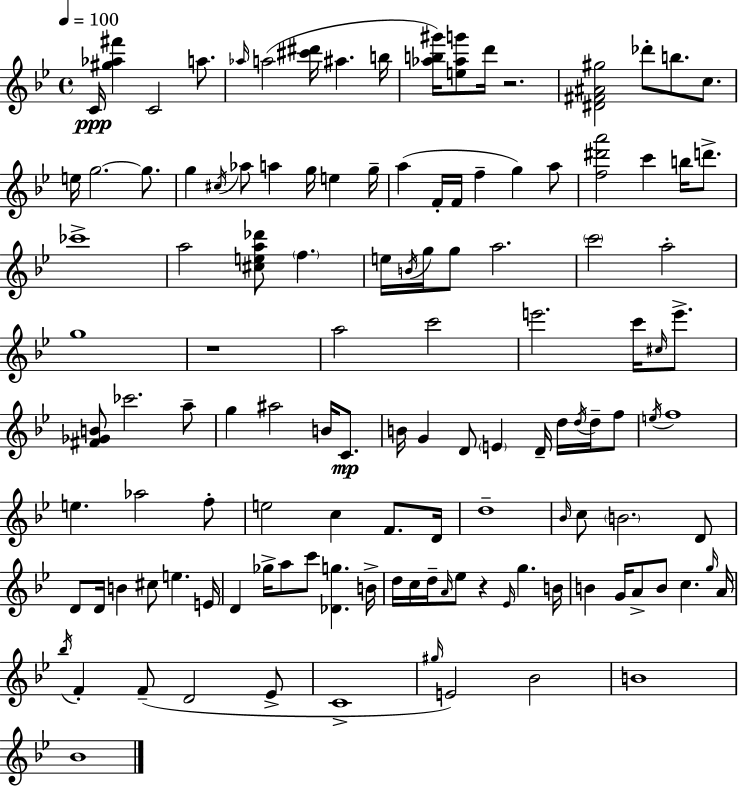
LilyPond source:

{
  \clef treble
  \time 4/4
  \defaultTimeSignature
  \key g \minor
  \tempo 4 = 100
  c'16\ppp <gis'' aes'' fis'''>4 c'2 a''8. | \grace { aes''16 }( a''2 <cis''' dis'''>16 ais''4. b''16 | <aes'' b'' gis'''>16) <e'' aes'' g'''>8 d'''16 r2. | <dis' fis' ais' gis''>2 des'''8-. b''8. c''8. | \break e''16 g''2.~ g''8. | g''4 \acciaccatura { cis''16 } aes''8 a''4 g''16 e''4 g''16-- | a''4( f'16-. f'16 f''4-- g''4) a''8 | <f'' dis''' a'''>2 c'''4 b''16 d'''8.-> | \break ces'''1-> | a''2 <cis'' e'' a'' des'''>8 \parenthesize f''4. | e''16 \acciaccatura { b'16 } g''16 g''8 a''2. | \parenthesize c'''2 a''2-. | \break g''1 | r1 | a''2 c'''2 | e'''2. c'''16 \grace { cis''16 } e'''8.-> | \break <fis' ges' b'>8 ces'''2. a''8-- | g''4 ais''2 b'16 c'8.\mp | b'16 g'4 d'8 \parenthesize e'4 d'16-- d''16 \acciaccatura { d''16 } d''16-- f''8 | \acciaccatura { e''16 } f''1 | \break e''4. aes''2 f''8-. | e''2 c''4 f'8. d'16 | d''1-- | \grace { bes'16 } c''8 \parenthesize b'2. d'8 | \break d'8 d'16 b'4 cis''8 e''4. e'16 | d'4 ges''16-> a''8 c'''8 <des' g''>4. b'16-> | d''16 c''16 d''16-- \grace { a'16 } ees''8 r4 \grace { ees'16 } g''4. b'16 | b'4 g'16 a'8-> b'8 c''4. \grace { g''16 } a'16 | \break \acciaccatura { bes''16 } f'4-. f'8--( d'2 ees'8-> | c'1-> | \grace { gis''16 } e'2) bes'2 | b'1 | \break bes'1 | \bar "|."
}